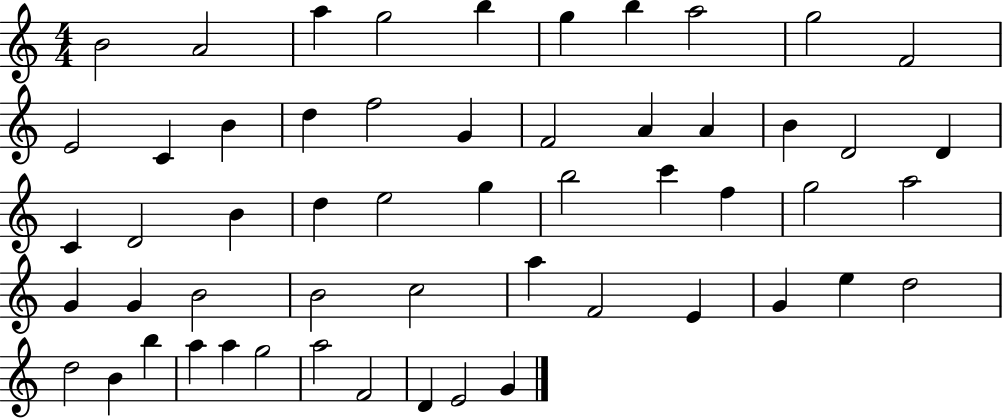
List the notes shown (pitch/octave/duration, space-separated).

B4/h A4/h A5/q G5/h B5/q G5/q B5/q A5/h G5/h F4/h E4/h C4/q B4/q D5/q F5/h G4/q F4/h A4/q A4/q B4/q D4/h D4/q C4/q D4/h B4/q D5/q E5/h G5/q B5/h C6/q F5/q G5/h A5/h G4/q G4/q B4/h B4/h C5/h A5/q F4/h E4/q G4/q E5/q D5/h D5/h B4/q B5/q A5/q A5/q G5/h A5/h F4/h D4/q E4/h G4/q